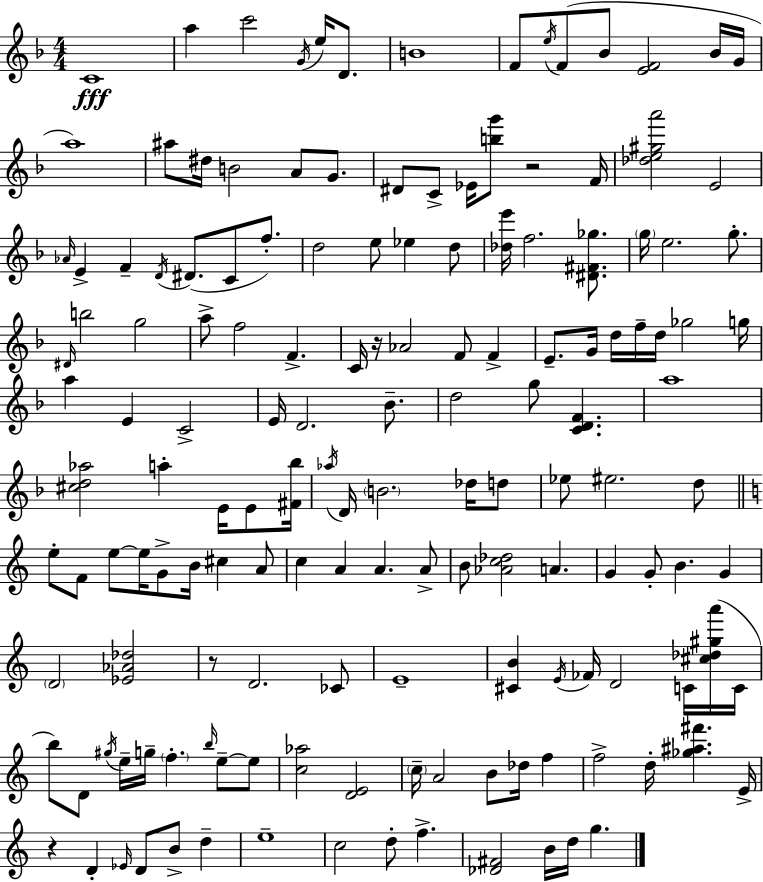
X:1
T:
M:4/4
L:1/8
K:Dm
!fff!C8 | a2 c'4 {/G/2} e/2 D3/2 | =B8 | F {/e/2} (F B [EF]4 B/2 G/2 |
a8) | ^a ^d/2 =B4 =A G3/2 | ^D !accent!C _E/2 [=bg'] z4 F/2 | [_de^ga']4 E4 |
{_A/2} !accent!E2 !tenuto!F2 {/D/2} (^D3/2 C .f3/2) | d4 e _e2 d | [_de']/2 f6 [^D^F_g]3/2 | g/2 e6 .g3/2 |
{^D/2} =b4 g4 | !accent!a f4 !accent!F3 | C/2 z/2 _A4 F !accent!F2 | !tenuto!E3/2 G/2 d/2 !tenuto!f/2 d/2 _g4 =g/2 |
a2 E2 !accent!C4 | E/2 D6 !tenuto!B3/2 | d4 g [CDF]3 | a8 |
[^cd_a]4 .=a2 E/2 E [^Fb]/2 | {/_a/2} D/2 =B6 _d/2 =d | _e ^e6 d ||
K:C
.e F e- e/2 !accent!G B/2 ^c2 A | c2 A2 A3 !accent!A | B [_Ac_d]4 =A3 | G2 .G B3 G2 |
D4 [_E_A_d]4 | z D6 _C | !tenuto!E8 | [^CB]2 {/E/2} _F/2 D4 =C/2 ([^c_d^ga']/2 =C/2 |
b) D {/^g/2} !tenuto!e/2 !tenuto!=g/2 .f3 {b/2} !tenuto!e- e | [c_a]4 [DE]4 | !tenuto!c/2 A4 B _d/2 f2 | !accent!f4 .d/2 [_g^a^f']3 !accent!E/2 |
z2 .D2 {_E/2} D !accent!B !tenuto!d2 | !tenuto!e8 | c4 .d !accent!f3 | [_D^F]4 B/2 =d/2 g3 |]